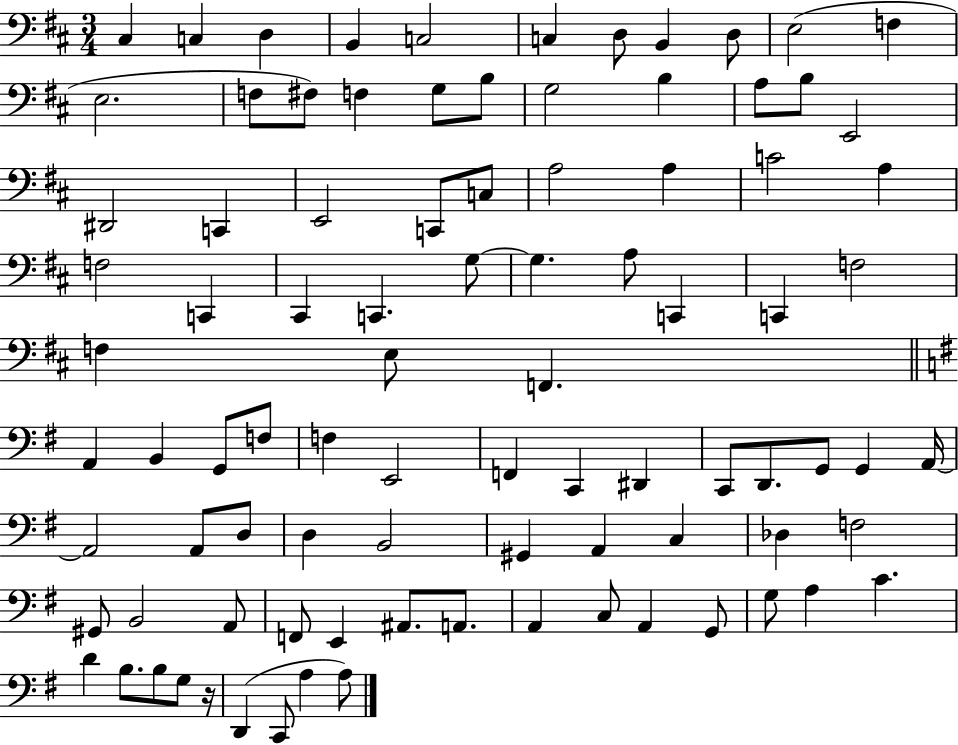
C#3/q C3/q D3/q B2/q C3/h C3/q D3/e B2/q D3/e E3/h F3/q E3/h. F3/e F#3/e F3/q G3/e B3/e G3/h B3/q A3/e B3/e E2/h D#2/h C2/q E2/h C2/e C3/e A3/h A3/q C4/h A3/q F3/h C2/q C#2/q C2/q. G3/e G3/q. A3/e C2/q C2/q F3/h F3/q E3/e F2/q. A2/q B2/q G2/e F3/e F3/q E2/h F2/q C2/q D#2/q C2/e D2/e. G2/e G2/q A2/s A2/h A2/e D3/e D3/q B2/h G#2/q A2/q C3/q Db3/q F3/h G#2/e B2/h A2/e F2/e E2/q A#2/e. A2/e. A2/q C3/e A2/q G2/e G3/e A3/q C4/q. D4/q B3/e. B3/e G3/e R/s D2/q C2/e A3/q A3/e